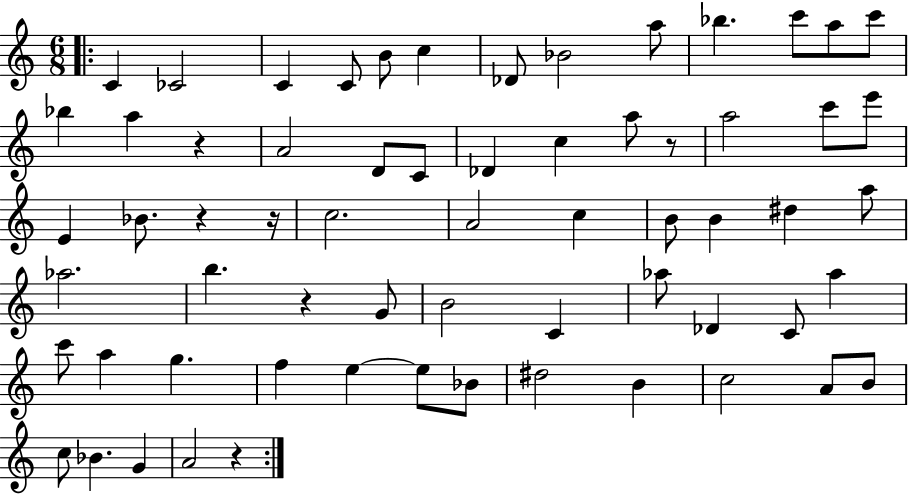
X:1
T:
M:6/8
L:1/8
K:C
|: C2 _C4 | C2 C B c2 | _D _B4 a | _b3 c' a c' |
_b2 a2 z2 | A4 D C | _D2 c2 a z | a4 c' e' |
E2 _B3/2 z2 z/2 | c6 | A4 c2 | B B2 ^d2 a |
_a6 | b3 z2 G | B4 C2 | _a _D2 C _a2 |
c' a2 g3 | f2 e2- e _B | ^d4 B2 | c4 A B |
c _B3 G2 | A4 z2 :|